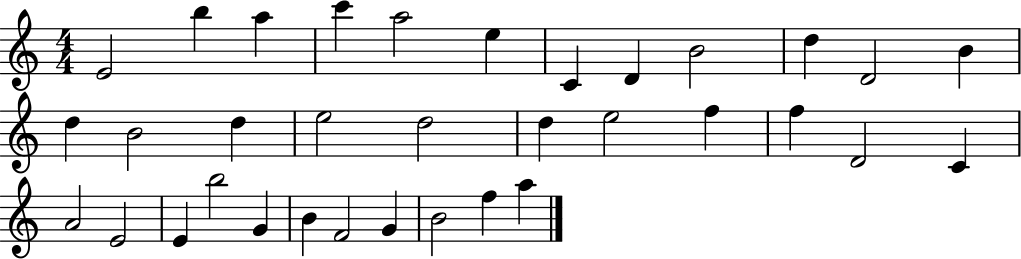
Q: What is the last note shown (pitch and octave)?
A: A5